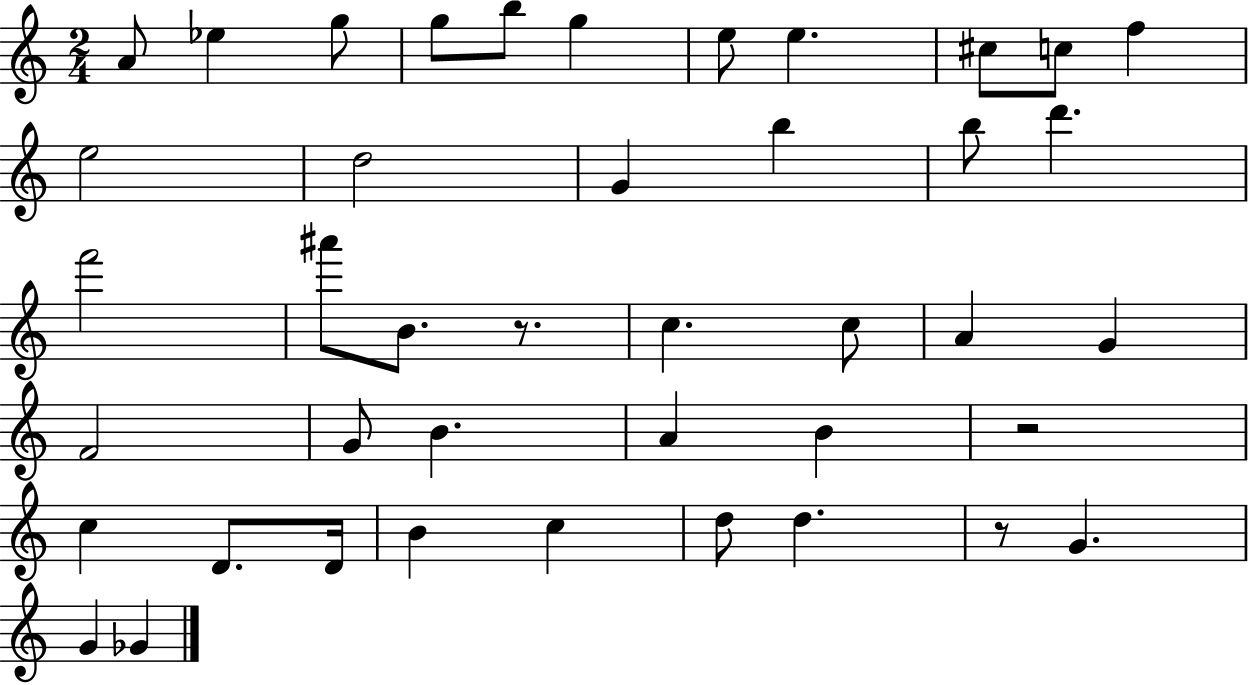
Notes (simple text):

A4/e Eb5/q G5/e G5/e B5/e G5/q E5/e E5/q. C#5/e C5/e F5/q E5/h D5/h G4/q B5/q B5/e D6/q. F6/h A#6/e B4/e. R/e. C5/q. C5/e A4/q G4/q F4/h G4/e B4/q. A4/q B4/q R/h C5/q D4/e. D4/s B4/q C5/q D5/e D5/q. R/e G4/q. G4/q Gb4/q